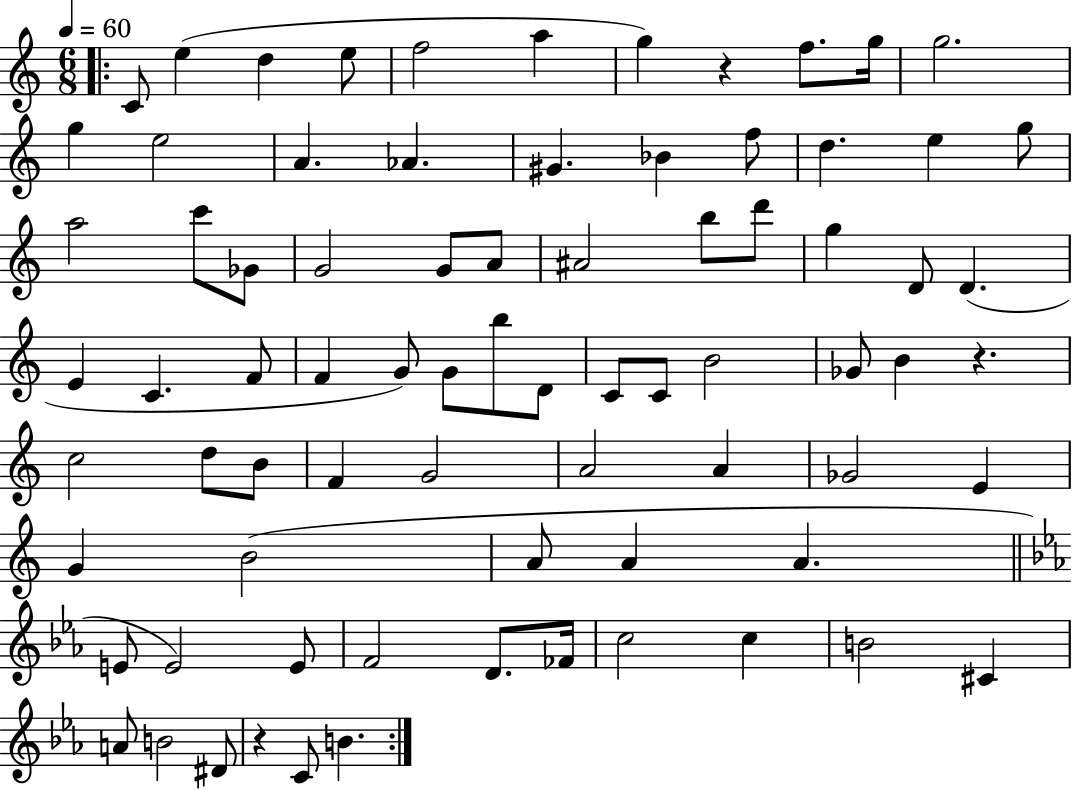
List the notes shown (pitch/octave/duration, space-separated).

C4/e E5/q D5/q E5/e F5/h A5/q G5/q R/q F5/e. G5/s G5/h. G5/q E5/h A4/q. Ab4/q. G#4/q. Bb4/q F5/e D5/q. E5/q G5/e A5/h C6/e Gb4/e G4/h G4/e A4/e A#4/h B5/e D6/e G5/q D4/e D4/q. E4/q C4/q. F4/e F4/q G4/e G4/e B5/e D4/e C4/e C4/e B4/h Gb4/e B4/q R/q. C5/h D5/e B4/e F4/q G4/h A4/h A4/q Gb4/h E4/q G4/q B4/h A4/e A4/q A4/q. E4/e E4/h E4/e F4/h D4/e. Fb4/s C5/h C5/q B4/h C#4/q A4/e B4/h D#4/e R/q C4/e B4/q.